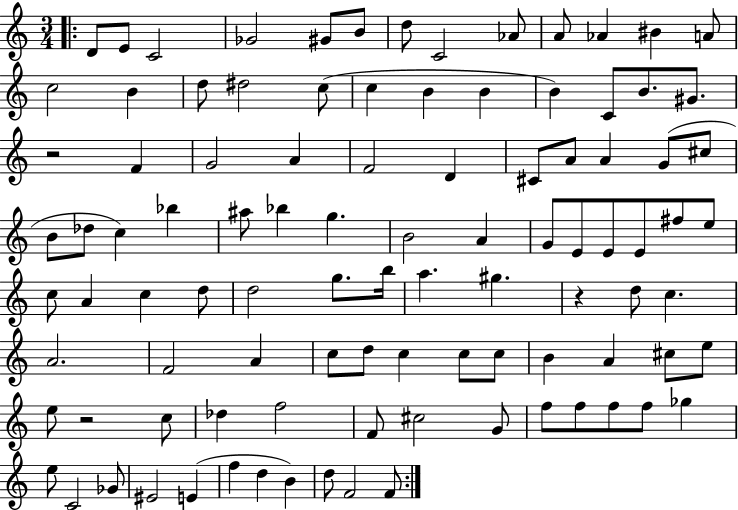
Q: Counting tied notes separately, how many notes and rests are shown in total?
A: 99